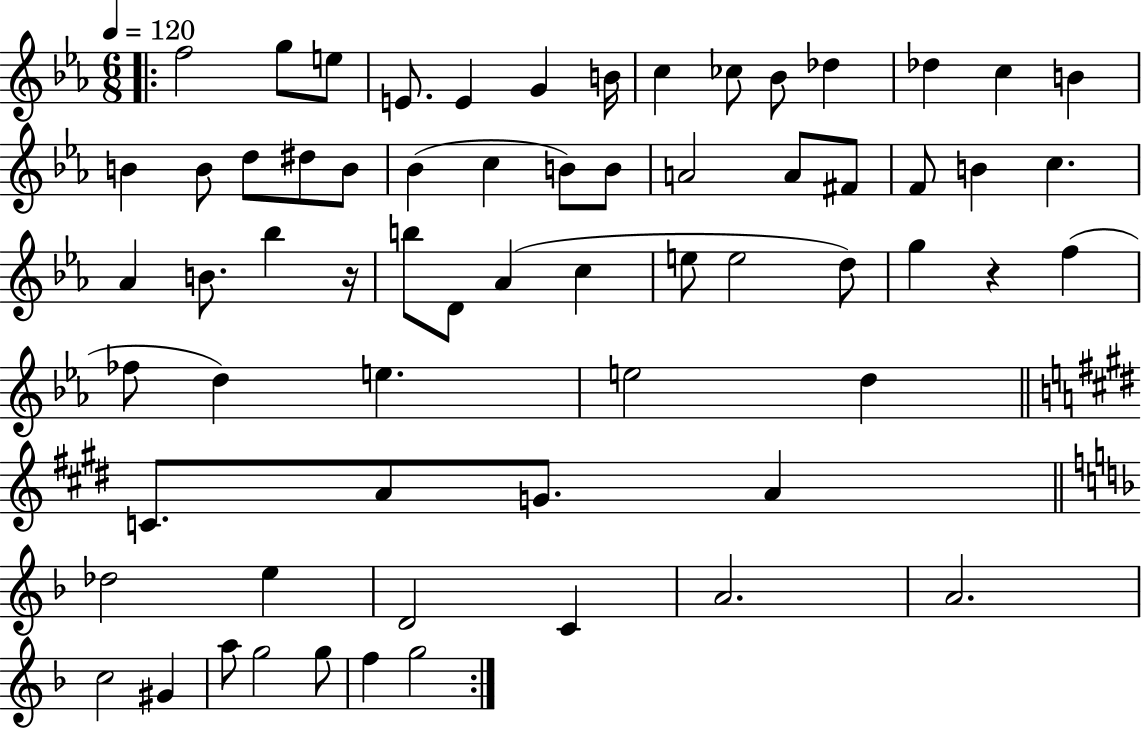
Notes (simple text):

F5/h G5/e E5/e E4/e. E4/q G4/q B4/s C5/q Cb5/e Bb4/e Db5/q Db5/q C5/q B4/q B4/q B4/e D5/e D#5/e B4/e Bb4/q C5/q B4/e B4/e A4/h A4/e F#4/e F4/e B4/q C5/q. Ab4/q B4/e. Bb5/q R/s B5/e D4/e Ab4/q C5/q E5/e E5/h D5/e G5/q R/q F5/q Fb5/e D5/q E5/q. E5/h D5/q C4/e. A4/e G4/e. A4/q Db5/h E5/q D4/h C4/q A4/h. A4/h. C5/h G#4/q A5/e G5/h G5/e F5/q G5/h